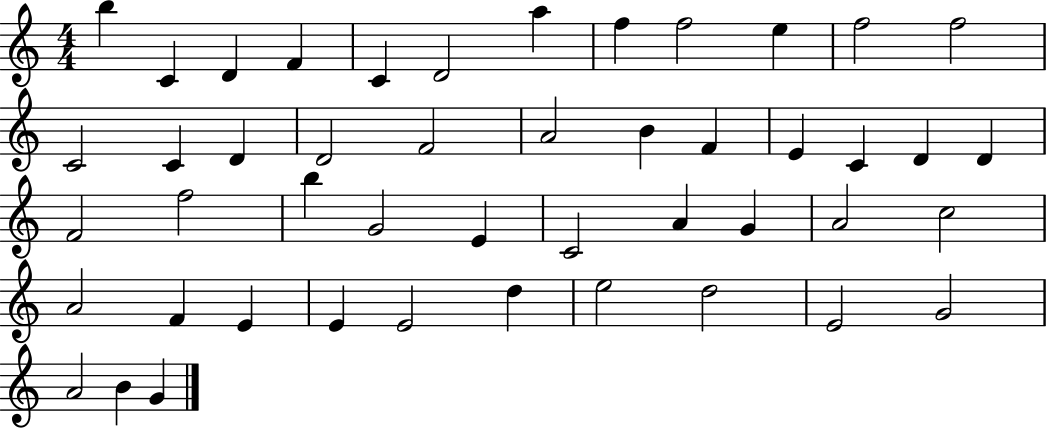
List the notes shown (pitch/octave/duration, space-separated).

B5/q C4/q D4/q F4/q C4/q D4/h A5/q F5/q F5/h E5/q F5/h F5/h C4/h C4/q D4/q D4/h F4/h A4/h B4/q F4/q E4/q C4/q D4/q D4/q F4/h F5/h B5/q G4/h E4/q C4/h A4/q G4/q A4/h C5/h A4/h F4/q E4/q E4/q E4/h D5/q E5/h D5/h E4/h G4/h A4/h B4/q G4/q